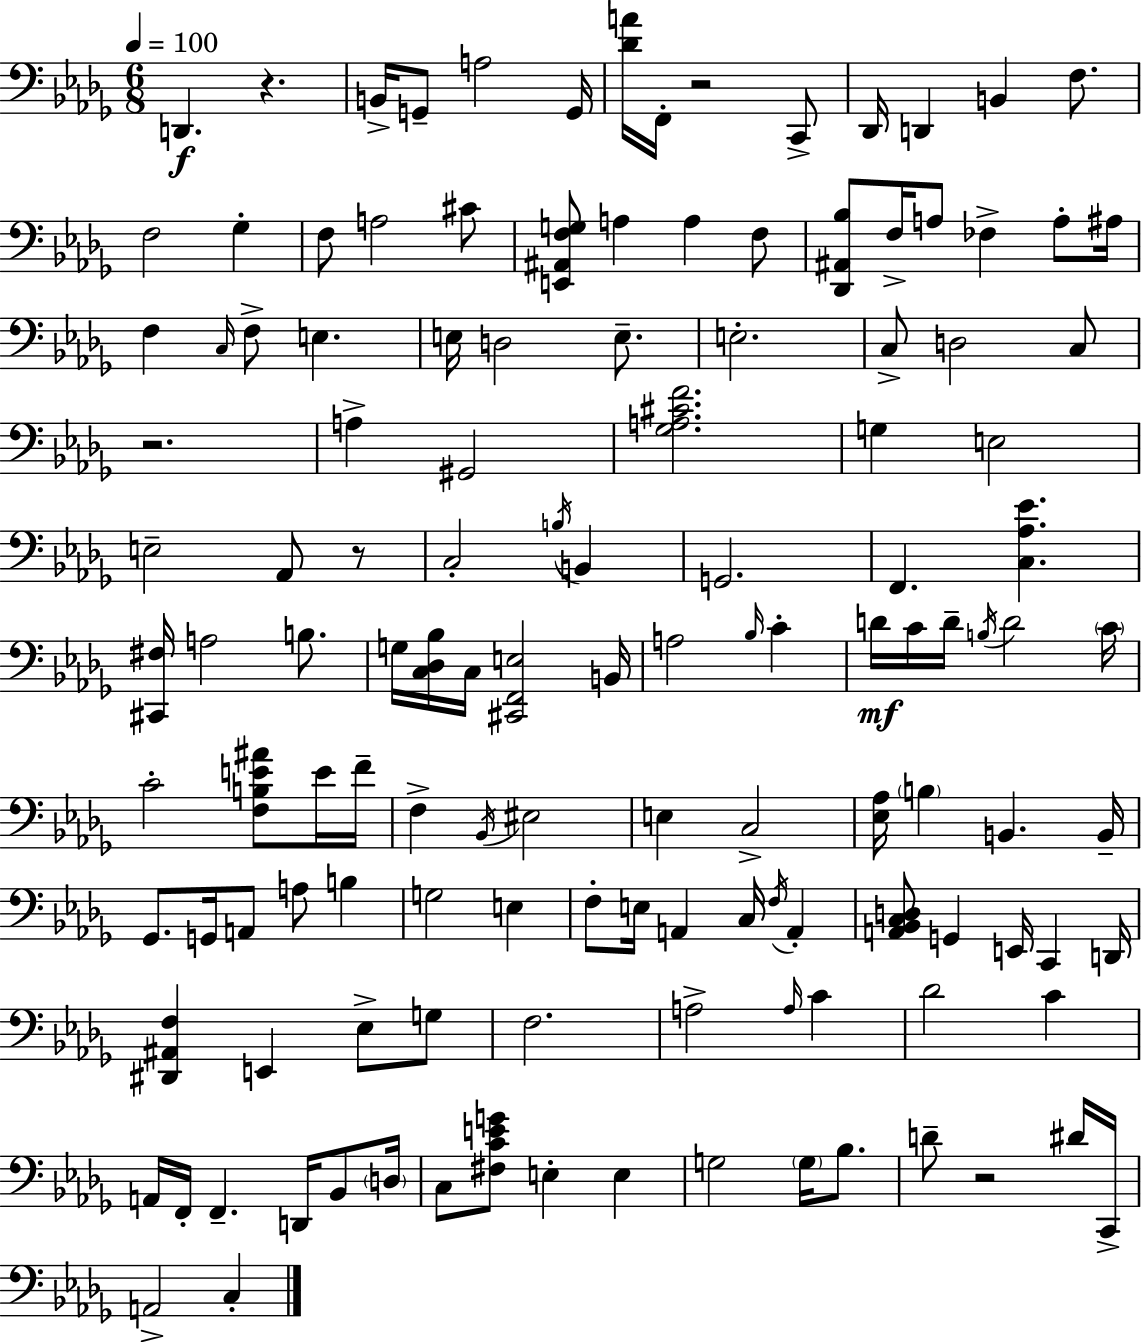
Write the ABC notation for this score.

X:1
T:
M:6/8
L:1/8
Q:1/4=100
K:Bbm clef=bass
!f!=D,,3 z3 | !accent!=B,,/2 !tenuto!=G,, =A,4 =G,,/2 | [D=A]/2 .F,,/2 z4 !accent!C,, | D,,/2 =D,,2 =B,,2 F,3/2 |
F,4 .G,2 | F, =A,4 ^C | [=E,,^A,,F,=G,] =A,2 =A,2 F, | [D,,^A,,B,] !accent!F,/2 =A, !accent!_F,2 .=A, ^A,/2 |
F,2 {C,/2} !accent!F, =E,3 | =E,/2 =D,4 !tenuto!=E,3/2 | .=E,6 | !accent!C, =D,4 C, |
z6 | !accent!=A,2 ^G,,4 | [G,=A,^CF]6 | =G,2 =E,4 |
!tenuto!=E,4 A,, z | .C,4 {/=B,/2} =B,,2 | =G,,6 | F,,3 [C,A,E]3 |
[^C,,^F,]/2 =A,4 =B,3/2 | =G,/2 [C,D,B,]/2 C,/2 [^C,,F,,=E,]4 =B,,/2 | =A,4 {B,/2} .C2 | !mf!=D/2 C/2 !tenuto!=D/2 {/=B,/2} =D4 C/2 |
.C4 [F,=B,=E^A] =E/2 !tenuto!F/2 | !accent!F,2 {/B,,/2} ^E,4 | =E,2 !accent!C,4 | [E,A,]/2 =B,2 =B,,3 !tenuto!=B,,/2 |
G,,3/2 =G,,/2 =A,, =A, =B,2 | =G,4 =E,2 | .F, =E,/2 =A,,2 C,/2 {/F,/2} .=A,,2 | [=A,,B,,C,=D,] =G,,2 =E,,/2 C,,2 =D,,/2 |
[^D,,^A,,F,]2 =E,,2 !accent!_E, =G, | F,6 | !accent!=A,4 {=A,/2} C2 | D4 C2 |
=A,,/2 .F,,/2 !tenuto!F,,3 =D,,/2 B,, =D,/2 | C, [^F,C=E=G] .=E,2 =E,2 | =G,4 =G,/2 B,3/2 | !tenuto!=D z4 ^D/2 !accent!C,,/2 |
!accent!=A,,4 .C,2 |]